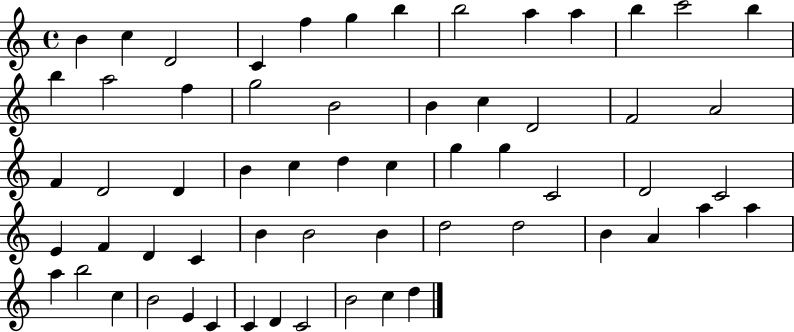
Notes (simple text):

B4/q C5/q D4/h C4/q F5/q G5/q B5/q B5/h A5/q A5/q B5/q C6/h B5/q B5/q A5/h F5/q G5/h B4/h B4/q C5/q D4/h F4/h A4/h F4/q D4/h D4/q B4/q C5/q D5/q C5/q G5/q G5/q C4/h D4/h C4/h E4/q F4/q D4/q C4/q B4/q B4/h B4/q D5/h D5/h B4/q A4/q A5/q A5/q A5/q B5/h C5/q B4/h E4/q C4/q C4/q D4/q C4/h B4/h C5/q D5/q